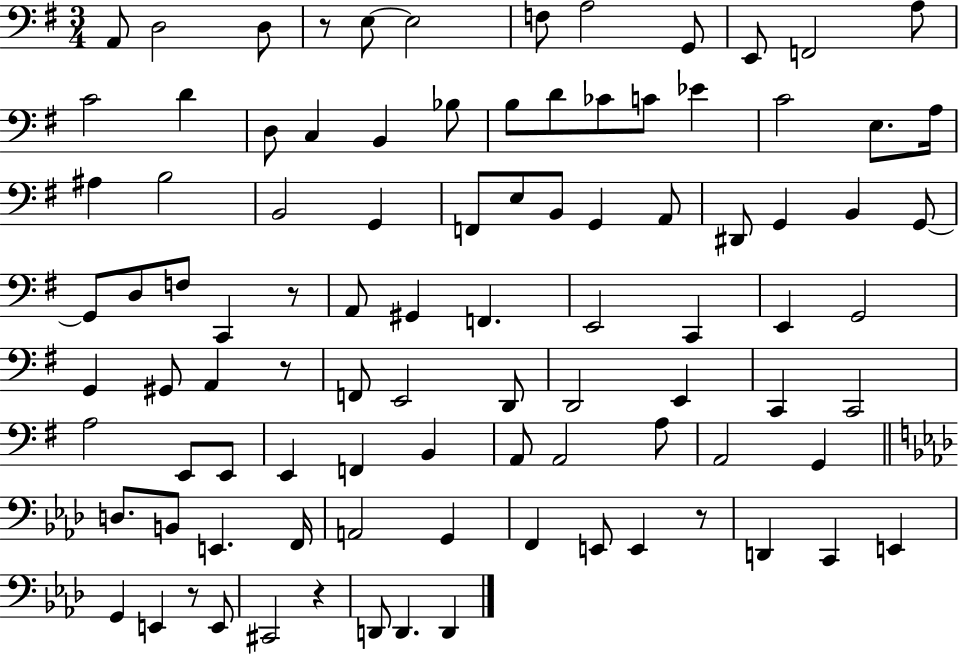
X:1
T:
M:3/4
L:1/8
K:G clef=bass
A,, D,4 D, | z E,- E,4 | =F, A,4 G,, | E,, =F,,4 A, |
C4 D2 | D, C,2 B,,2 _B, | B, D _C =C _E2 | C4 E,3/2 A,/2 |
^A,2 B,4 | B,,4 G,,2 | =F,, E, B,, G,,2 A,, | ^D,, G,,2 B,,2 G,,- |
G,, D, =F, C,,2 z | A,, ^G,,2 =F,,3 | E,,4 C,,2 | E,,2 G,,4 |
G,,2 ^G,, A,,2 z | =F,, E,,4 D,, | D,,4 E,,2 | C,,2 C,,4 |
A,4 E,, E,, | E,,2 =F,,2 B,,2 | A,, A,,4 A, | A,,4 G,,2 ||
K:Fm clef=bass
=D,3/2 =B,, =E,,3 F,,/2 | =A,,4 G,,2 | F,,2 =E,, =E,,2 z | =D,,2 C,,2 =E,,2 |
G,,2 =E,,2 z =E,, | ^C,,4 z2 | =D,, =D,,3 =D,,2 |]